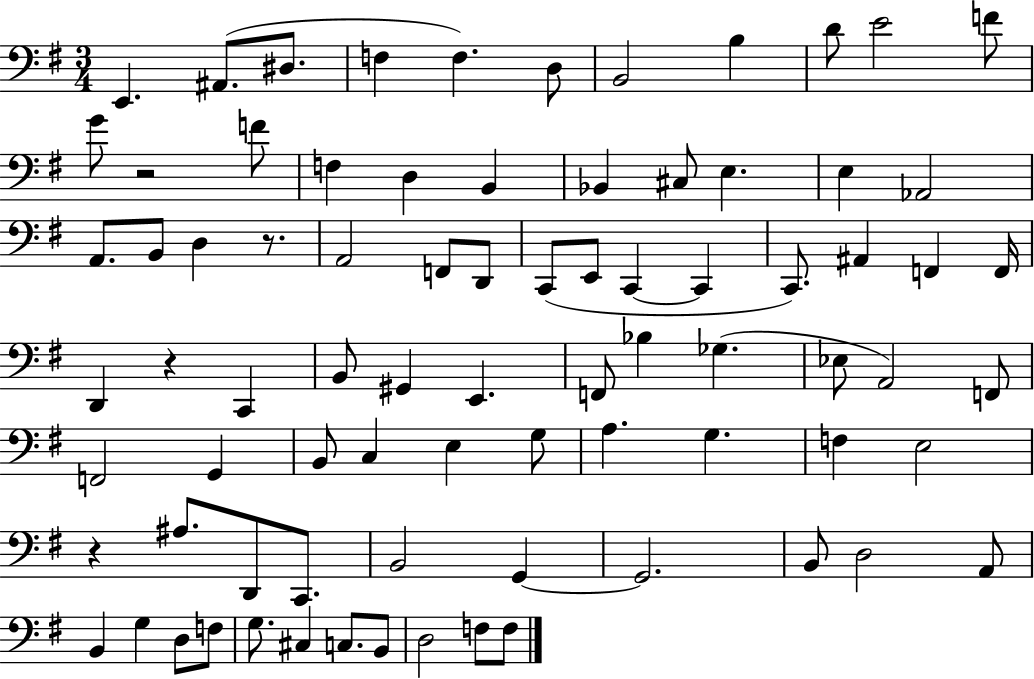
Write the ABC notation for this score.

X:1
T:
M:3/4
L:1/8
K:G clef=bass
E,,3 (^A,,3/2 ^D,3/2 | =F,2 =F,3) D, | B,,4 B,2 | D E4 =F |
G z4 =F | =F,2 D,2 B,,2 | _B,,2 ^C, E,3 | E,2 _A,,4 |
A,,3/2 B,, D,2 z3/2 | A,,4 =F,, D,, | (C,, E,, C,,2- C,,2 | C,,3/2) ^A,,2 =F,,2 =F,,/2 |
D,,2 z2 C,,2 | B,, ^G,,2 E,,3 | =F,, _B,2 (_G,3 | _E, A,,4) =F,, |
=F,,4 G,,2 | B,, C,2 E,2 G, | A,3 G,3 | =F,2 E,4 |
z2 ^A,3/2 D,, C,,3/2 | B,,4 G,,2- | G,,6 | B,, D,4 A,, |
B,,2 G,2 D, =F, | G,3/2 ^C,2 =C,3/2 B,, | D,4 =F, =F, |]